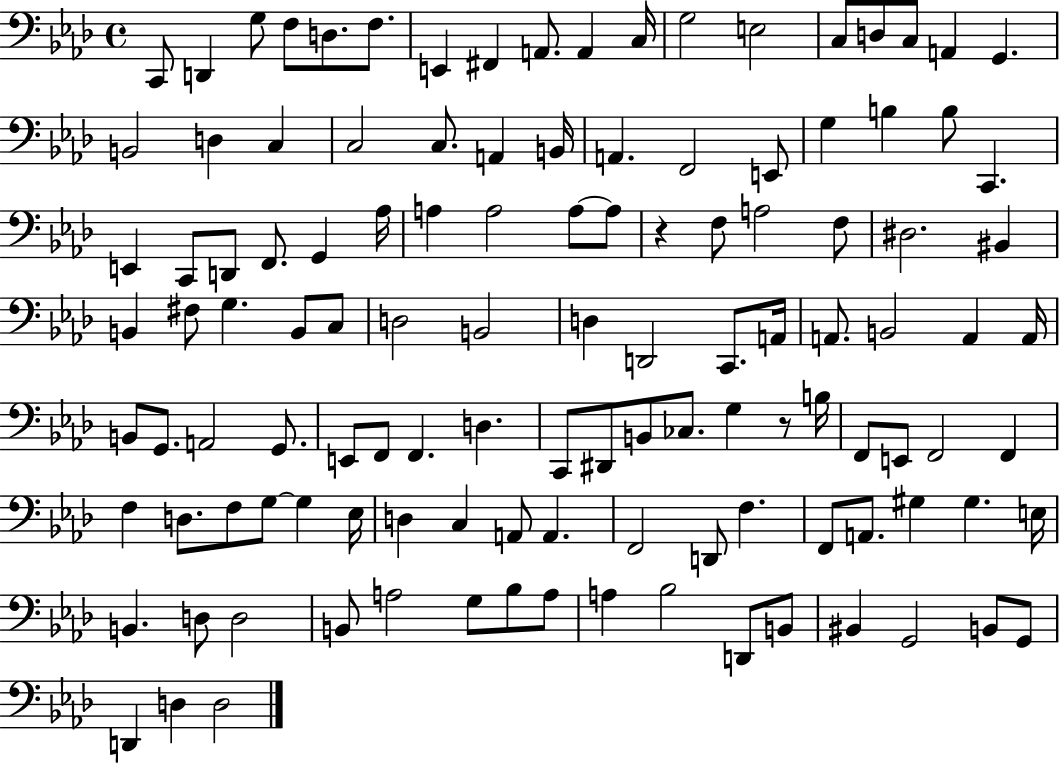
X:1
T:
M:C
L:1/8
K:Ab clef=bass
C,, =D,,2 G, F, =D,3/2 F,3/2 | =E,,2 ^F,,2 =A,,3/2 =A,,2 C,/2 | G,4 =E,4 | C, =D, C, =A,,2 G,,3 |
=B,,4 =D,2 C,2 | C,4 C,3/2 =A,,2 =B,,/2 | =A,,3 F,,4 =E,, | G,2 =B,2 =B, C,,3 |
=E,,2 C,, =D,, F,,3/2 G,,2 A,/2 | =A,2 =A,4 =A,- =A, | z2 F, =A,4 F, | ^D,6 ^B,,2 |
=B,,2 ^F, G,3 =B,, C, | =D,4 =B,,4 | =D,2 =D,,4 C,,3/2 =A,,/2 | =A,,3/2 =B,,4 =A,,2 =A,,/2 |
=B,, G,,3/2 =A,,4 G,,3/2 | =E,, F,, F,,3 =D,3 | C,, ^D,, =B,, _C,3/2 G,2 z =B,/2 | F,, =E,, F,,4 F,,2 |
F,2 =D,3/2 F, G,- G,2 E,/2 | =D,2 C,2 =A,, =A,,3 | F,,4 =D,, F,3 | F,, =A,,3/2 ^G,2 ^G,3 =E,/2 |
=B,,3 =D, =D,4 | =B,, =A,4 G, _B, =A, | =A,2 B,4 =D,, =B,, | ^B,,2 G,,4 =B,, G,, |
=D,,2 =D,2 =D,4 |]